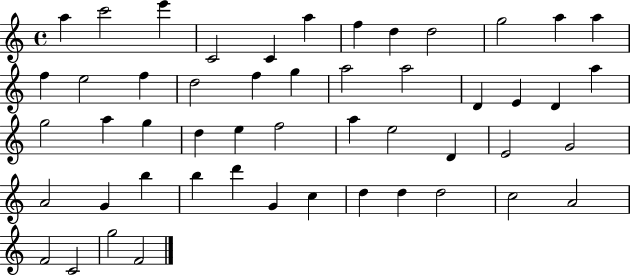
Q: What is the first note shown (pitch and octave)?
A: A5